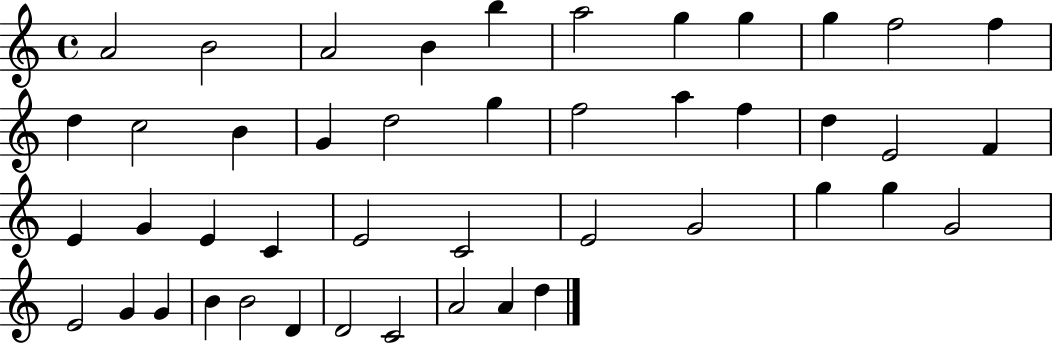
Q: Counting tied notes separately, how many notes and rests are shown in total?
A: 45